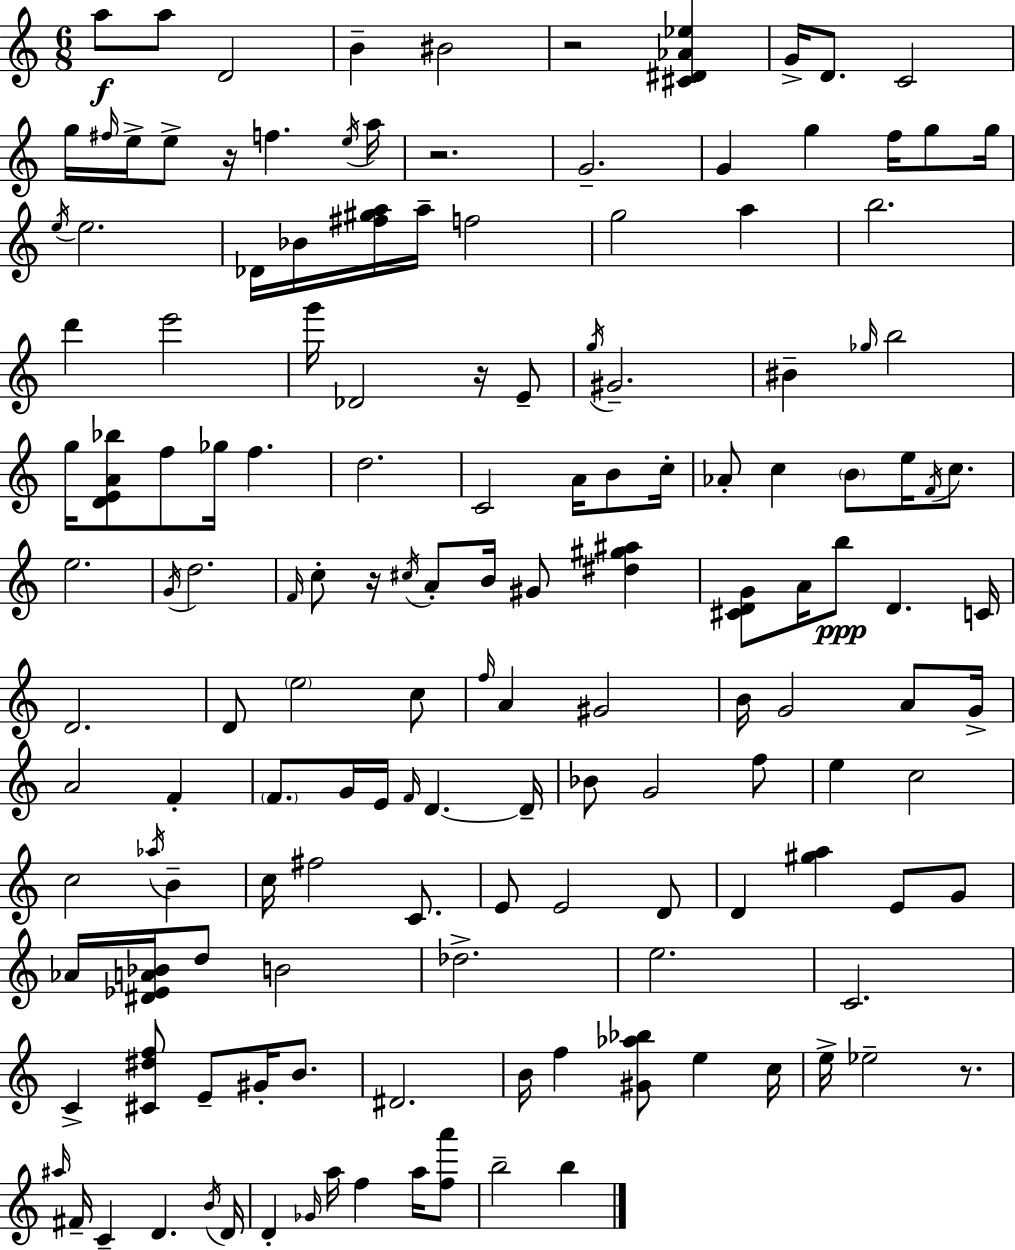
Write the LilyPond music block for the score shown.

{
  \clef treble
  \numericTimeSignature
  \time 6/8
  \key c \major
  a''8\f a''8 d'2 | b'4-- bis'2 | r2 <cis' dis' aes' ees''>4 | g'16-> d'8. c'2 | \break g''16 \grace { fis''16 } e''16-> e''8-> r16 f''4. \acciaccatura { e''16 } a''16 | r2. | g'2.-- | g'4 g''4 f''16 g''8 g''16 | \break \acciaccatura { e''16 } e''2. | des'16 bes'16 <fis'' gis'' a''>16 a''16-- f''2 | g''2 a''4 | b''2. | \break d'''4 e'''2 | g'''16 des'2 r16 e'8-- | \acciaccatura { g''16 } gis'2.-- | bis'4-- \grace { ges''16 } b''2 | \break g''16 <d' e' a' bes''>8 f''8 ges''16 f''4. | d''2. | c'2 a'16 b'8 c''16-. | aes'8-. c''4 \parenthesize b'8 e''16 \acciaccatura { f'16 } c''8. | \break e''2. | \acciaccatura { g'16 } d''2. | \grace { f'16 } c''8-. r16 \acciaccatura { cis''16 } a'8-. b'16 gis'8 <dis'' gis'' ais''>4 | <cis' d' g'>8 a'16 b''8\ppp d'4. c'16 | \break d'2. | d'8 \parenthesize e''2 c''8 | \grace { f''16 } a'4 gis'2 | b'16 g'2 a'8 g'16-> | \break a'2 f'4-. | \parenthesize f'8. g'16 e'16 \grace { f'16 } d'4.~ d'16-- | bes'8 g'2 f''8 | e''4 c''2 | \break c''2 \acciaccatura { aes''16 } b'4-- | c''16 fis''2 c'8. | e'8 e'2 d'8 | d'4 <gis'' a''>4 e'8 g'8 | \break aes'16 <dis' ees' a' bes'>16 d''8 b'2 | des''2.-> | e''2. | c'2. | \break c'4-> <cis' dis'' f''>8 e'8-- gis'16-. b'8. | dis'2. | b'16 f''4 <gis' aes'' bes''>8 e''4 c''16 | e''16-> ees''2-- r8. | \break \grace { ais''16 } fis'16-- c'4-- d'4. \acciaccatura { b'16 } d'16 | d'4-. \grace { ges'16 } a''16 f''4 a''16 <f'' a'''>8 | b''2-- b''4 | \bar "|."
}